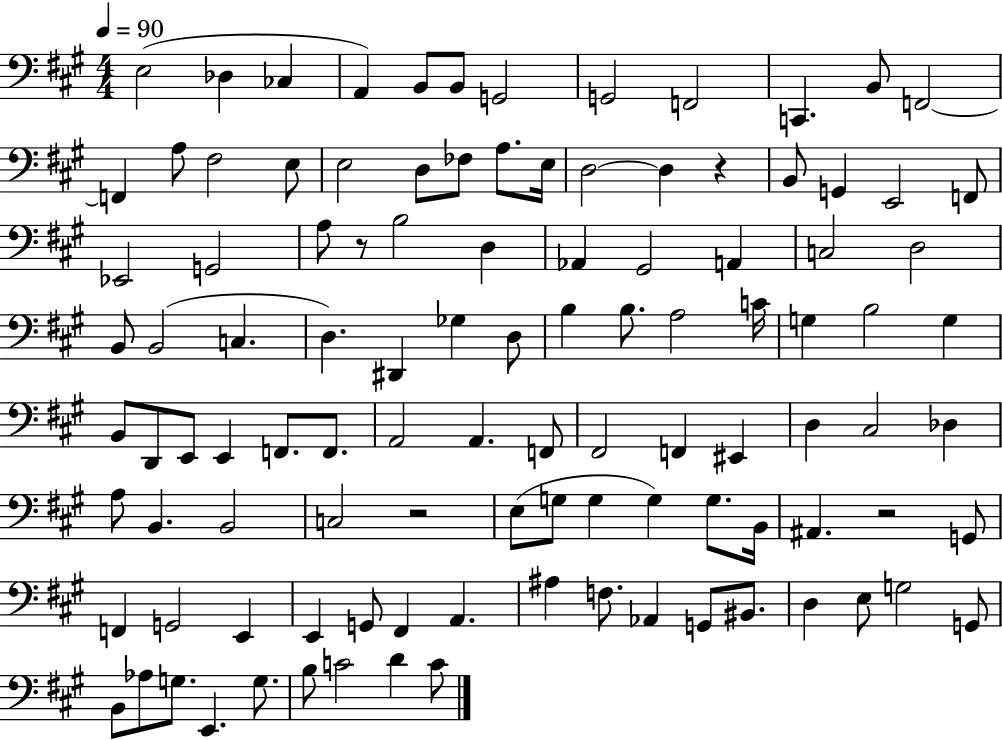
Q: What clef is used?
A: bass